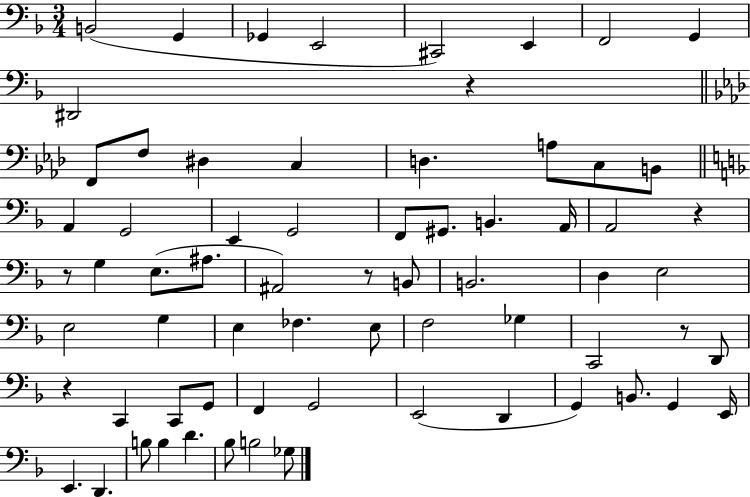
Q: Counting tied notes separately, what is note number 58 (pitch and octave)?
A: B3